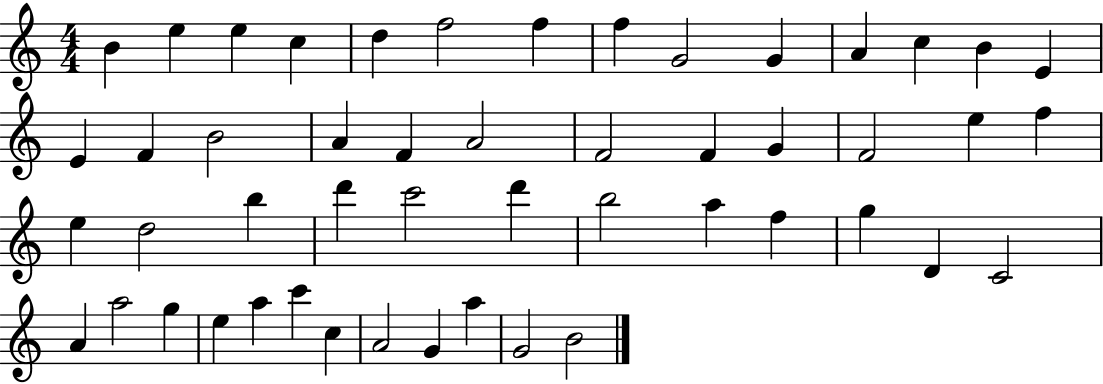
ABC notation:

X:1
T:
M:4/4
L:1/8
K:C
B2 e2 e2 c2 | d2 f4 f2 | f2 G4 G2 | A2 c2 B2 E2 |
E2 F2 B4 | A2 F2 A4 | F4 F2 G2 | F4 e2 f2 |
e2 d4 b2 | d'2 c'4 d'2 | b4 a2 f2 | g2 D2 C4 |
A2 a4 g2 | e2 a2 c'2 c2 | A4 G2 a2 | G4 B4 |]